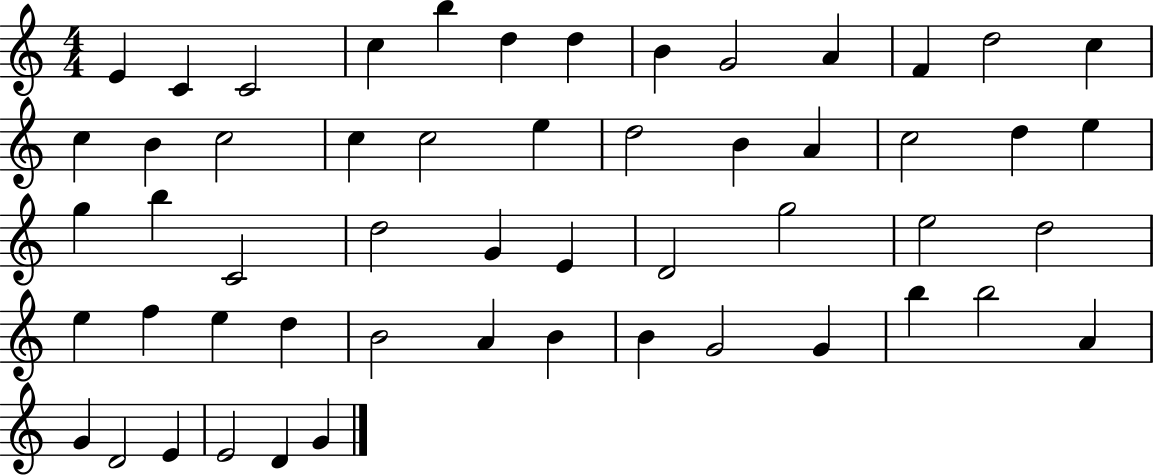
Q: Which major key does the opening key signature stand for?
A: C major